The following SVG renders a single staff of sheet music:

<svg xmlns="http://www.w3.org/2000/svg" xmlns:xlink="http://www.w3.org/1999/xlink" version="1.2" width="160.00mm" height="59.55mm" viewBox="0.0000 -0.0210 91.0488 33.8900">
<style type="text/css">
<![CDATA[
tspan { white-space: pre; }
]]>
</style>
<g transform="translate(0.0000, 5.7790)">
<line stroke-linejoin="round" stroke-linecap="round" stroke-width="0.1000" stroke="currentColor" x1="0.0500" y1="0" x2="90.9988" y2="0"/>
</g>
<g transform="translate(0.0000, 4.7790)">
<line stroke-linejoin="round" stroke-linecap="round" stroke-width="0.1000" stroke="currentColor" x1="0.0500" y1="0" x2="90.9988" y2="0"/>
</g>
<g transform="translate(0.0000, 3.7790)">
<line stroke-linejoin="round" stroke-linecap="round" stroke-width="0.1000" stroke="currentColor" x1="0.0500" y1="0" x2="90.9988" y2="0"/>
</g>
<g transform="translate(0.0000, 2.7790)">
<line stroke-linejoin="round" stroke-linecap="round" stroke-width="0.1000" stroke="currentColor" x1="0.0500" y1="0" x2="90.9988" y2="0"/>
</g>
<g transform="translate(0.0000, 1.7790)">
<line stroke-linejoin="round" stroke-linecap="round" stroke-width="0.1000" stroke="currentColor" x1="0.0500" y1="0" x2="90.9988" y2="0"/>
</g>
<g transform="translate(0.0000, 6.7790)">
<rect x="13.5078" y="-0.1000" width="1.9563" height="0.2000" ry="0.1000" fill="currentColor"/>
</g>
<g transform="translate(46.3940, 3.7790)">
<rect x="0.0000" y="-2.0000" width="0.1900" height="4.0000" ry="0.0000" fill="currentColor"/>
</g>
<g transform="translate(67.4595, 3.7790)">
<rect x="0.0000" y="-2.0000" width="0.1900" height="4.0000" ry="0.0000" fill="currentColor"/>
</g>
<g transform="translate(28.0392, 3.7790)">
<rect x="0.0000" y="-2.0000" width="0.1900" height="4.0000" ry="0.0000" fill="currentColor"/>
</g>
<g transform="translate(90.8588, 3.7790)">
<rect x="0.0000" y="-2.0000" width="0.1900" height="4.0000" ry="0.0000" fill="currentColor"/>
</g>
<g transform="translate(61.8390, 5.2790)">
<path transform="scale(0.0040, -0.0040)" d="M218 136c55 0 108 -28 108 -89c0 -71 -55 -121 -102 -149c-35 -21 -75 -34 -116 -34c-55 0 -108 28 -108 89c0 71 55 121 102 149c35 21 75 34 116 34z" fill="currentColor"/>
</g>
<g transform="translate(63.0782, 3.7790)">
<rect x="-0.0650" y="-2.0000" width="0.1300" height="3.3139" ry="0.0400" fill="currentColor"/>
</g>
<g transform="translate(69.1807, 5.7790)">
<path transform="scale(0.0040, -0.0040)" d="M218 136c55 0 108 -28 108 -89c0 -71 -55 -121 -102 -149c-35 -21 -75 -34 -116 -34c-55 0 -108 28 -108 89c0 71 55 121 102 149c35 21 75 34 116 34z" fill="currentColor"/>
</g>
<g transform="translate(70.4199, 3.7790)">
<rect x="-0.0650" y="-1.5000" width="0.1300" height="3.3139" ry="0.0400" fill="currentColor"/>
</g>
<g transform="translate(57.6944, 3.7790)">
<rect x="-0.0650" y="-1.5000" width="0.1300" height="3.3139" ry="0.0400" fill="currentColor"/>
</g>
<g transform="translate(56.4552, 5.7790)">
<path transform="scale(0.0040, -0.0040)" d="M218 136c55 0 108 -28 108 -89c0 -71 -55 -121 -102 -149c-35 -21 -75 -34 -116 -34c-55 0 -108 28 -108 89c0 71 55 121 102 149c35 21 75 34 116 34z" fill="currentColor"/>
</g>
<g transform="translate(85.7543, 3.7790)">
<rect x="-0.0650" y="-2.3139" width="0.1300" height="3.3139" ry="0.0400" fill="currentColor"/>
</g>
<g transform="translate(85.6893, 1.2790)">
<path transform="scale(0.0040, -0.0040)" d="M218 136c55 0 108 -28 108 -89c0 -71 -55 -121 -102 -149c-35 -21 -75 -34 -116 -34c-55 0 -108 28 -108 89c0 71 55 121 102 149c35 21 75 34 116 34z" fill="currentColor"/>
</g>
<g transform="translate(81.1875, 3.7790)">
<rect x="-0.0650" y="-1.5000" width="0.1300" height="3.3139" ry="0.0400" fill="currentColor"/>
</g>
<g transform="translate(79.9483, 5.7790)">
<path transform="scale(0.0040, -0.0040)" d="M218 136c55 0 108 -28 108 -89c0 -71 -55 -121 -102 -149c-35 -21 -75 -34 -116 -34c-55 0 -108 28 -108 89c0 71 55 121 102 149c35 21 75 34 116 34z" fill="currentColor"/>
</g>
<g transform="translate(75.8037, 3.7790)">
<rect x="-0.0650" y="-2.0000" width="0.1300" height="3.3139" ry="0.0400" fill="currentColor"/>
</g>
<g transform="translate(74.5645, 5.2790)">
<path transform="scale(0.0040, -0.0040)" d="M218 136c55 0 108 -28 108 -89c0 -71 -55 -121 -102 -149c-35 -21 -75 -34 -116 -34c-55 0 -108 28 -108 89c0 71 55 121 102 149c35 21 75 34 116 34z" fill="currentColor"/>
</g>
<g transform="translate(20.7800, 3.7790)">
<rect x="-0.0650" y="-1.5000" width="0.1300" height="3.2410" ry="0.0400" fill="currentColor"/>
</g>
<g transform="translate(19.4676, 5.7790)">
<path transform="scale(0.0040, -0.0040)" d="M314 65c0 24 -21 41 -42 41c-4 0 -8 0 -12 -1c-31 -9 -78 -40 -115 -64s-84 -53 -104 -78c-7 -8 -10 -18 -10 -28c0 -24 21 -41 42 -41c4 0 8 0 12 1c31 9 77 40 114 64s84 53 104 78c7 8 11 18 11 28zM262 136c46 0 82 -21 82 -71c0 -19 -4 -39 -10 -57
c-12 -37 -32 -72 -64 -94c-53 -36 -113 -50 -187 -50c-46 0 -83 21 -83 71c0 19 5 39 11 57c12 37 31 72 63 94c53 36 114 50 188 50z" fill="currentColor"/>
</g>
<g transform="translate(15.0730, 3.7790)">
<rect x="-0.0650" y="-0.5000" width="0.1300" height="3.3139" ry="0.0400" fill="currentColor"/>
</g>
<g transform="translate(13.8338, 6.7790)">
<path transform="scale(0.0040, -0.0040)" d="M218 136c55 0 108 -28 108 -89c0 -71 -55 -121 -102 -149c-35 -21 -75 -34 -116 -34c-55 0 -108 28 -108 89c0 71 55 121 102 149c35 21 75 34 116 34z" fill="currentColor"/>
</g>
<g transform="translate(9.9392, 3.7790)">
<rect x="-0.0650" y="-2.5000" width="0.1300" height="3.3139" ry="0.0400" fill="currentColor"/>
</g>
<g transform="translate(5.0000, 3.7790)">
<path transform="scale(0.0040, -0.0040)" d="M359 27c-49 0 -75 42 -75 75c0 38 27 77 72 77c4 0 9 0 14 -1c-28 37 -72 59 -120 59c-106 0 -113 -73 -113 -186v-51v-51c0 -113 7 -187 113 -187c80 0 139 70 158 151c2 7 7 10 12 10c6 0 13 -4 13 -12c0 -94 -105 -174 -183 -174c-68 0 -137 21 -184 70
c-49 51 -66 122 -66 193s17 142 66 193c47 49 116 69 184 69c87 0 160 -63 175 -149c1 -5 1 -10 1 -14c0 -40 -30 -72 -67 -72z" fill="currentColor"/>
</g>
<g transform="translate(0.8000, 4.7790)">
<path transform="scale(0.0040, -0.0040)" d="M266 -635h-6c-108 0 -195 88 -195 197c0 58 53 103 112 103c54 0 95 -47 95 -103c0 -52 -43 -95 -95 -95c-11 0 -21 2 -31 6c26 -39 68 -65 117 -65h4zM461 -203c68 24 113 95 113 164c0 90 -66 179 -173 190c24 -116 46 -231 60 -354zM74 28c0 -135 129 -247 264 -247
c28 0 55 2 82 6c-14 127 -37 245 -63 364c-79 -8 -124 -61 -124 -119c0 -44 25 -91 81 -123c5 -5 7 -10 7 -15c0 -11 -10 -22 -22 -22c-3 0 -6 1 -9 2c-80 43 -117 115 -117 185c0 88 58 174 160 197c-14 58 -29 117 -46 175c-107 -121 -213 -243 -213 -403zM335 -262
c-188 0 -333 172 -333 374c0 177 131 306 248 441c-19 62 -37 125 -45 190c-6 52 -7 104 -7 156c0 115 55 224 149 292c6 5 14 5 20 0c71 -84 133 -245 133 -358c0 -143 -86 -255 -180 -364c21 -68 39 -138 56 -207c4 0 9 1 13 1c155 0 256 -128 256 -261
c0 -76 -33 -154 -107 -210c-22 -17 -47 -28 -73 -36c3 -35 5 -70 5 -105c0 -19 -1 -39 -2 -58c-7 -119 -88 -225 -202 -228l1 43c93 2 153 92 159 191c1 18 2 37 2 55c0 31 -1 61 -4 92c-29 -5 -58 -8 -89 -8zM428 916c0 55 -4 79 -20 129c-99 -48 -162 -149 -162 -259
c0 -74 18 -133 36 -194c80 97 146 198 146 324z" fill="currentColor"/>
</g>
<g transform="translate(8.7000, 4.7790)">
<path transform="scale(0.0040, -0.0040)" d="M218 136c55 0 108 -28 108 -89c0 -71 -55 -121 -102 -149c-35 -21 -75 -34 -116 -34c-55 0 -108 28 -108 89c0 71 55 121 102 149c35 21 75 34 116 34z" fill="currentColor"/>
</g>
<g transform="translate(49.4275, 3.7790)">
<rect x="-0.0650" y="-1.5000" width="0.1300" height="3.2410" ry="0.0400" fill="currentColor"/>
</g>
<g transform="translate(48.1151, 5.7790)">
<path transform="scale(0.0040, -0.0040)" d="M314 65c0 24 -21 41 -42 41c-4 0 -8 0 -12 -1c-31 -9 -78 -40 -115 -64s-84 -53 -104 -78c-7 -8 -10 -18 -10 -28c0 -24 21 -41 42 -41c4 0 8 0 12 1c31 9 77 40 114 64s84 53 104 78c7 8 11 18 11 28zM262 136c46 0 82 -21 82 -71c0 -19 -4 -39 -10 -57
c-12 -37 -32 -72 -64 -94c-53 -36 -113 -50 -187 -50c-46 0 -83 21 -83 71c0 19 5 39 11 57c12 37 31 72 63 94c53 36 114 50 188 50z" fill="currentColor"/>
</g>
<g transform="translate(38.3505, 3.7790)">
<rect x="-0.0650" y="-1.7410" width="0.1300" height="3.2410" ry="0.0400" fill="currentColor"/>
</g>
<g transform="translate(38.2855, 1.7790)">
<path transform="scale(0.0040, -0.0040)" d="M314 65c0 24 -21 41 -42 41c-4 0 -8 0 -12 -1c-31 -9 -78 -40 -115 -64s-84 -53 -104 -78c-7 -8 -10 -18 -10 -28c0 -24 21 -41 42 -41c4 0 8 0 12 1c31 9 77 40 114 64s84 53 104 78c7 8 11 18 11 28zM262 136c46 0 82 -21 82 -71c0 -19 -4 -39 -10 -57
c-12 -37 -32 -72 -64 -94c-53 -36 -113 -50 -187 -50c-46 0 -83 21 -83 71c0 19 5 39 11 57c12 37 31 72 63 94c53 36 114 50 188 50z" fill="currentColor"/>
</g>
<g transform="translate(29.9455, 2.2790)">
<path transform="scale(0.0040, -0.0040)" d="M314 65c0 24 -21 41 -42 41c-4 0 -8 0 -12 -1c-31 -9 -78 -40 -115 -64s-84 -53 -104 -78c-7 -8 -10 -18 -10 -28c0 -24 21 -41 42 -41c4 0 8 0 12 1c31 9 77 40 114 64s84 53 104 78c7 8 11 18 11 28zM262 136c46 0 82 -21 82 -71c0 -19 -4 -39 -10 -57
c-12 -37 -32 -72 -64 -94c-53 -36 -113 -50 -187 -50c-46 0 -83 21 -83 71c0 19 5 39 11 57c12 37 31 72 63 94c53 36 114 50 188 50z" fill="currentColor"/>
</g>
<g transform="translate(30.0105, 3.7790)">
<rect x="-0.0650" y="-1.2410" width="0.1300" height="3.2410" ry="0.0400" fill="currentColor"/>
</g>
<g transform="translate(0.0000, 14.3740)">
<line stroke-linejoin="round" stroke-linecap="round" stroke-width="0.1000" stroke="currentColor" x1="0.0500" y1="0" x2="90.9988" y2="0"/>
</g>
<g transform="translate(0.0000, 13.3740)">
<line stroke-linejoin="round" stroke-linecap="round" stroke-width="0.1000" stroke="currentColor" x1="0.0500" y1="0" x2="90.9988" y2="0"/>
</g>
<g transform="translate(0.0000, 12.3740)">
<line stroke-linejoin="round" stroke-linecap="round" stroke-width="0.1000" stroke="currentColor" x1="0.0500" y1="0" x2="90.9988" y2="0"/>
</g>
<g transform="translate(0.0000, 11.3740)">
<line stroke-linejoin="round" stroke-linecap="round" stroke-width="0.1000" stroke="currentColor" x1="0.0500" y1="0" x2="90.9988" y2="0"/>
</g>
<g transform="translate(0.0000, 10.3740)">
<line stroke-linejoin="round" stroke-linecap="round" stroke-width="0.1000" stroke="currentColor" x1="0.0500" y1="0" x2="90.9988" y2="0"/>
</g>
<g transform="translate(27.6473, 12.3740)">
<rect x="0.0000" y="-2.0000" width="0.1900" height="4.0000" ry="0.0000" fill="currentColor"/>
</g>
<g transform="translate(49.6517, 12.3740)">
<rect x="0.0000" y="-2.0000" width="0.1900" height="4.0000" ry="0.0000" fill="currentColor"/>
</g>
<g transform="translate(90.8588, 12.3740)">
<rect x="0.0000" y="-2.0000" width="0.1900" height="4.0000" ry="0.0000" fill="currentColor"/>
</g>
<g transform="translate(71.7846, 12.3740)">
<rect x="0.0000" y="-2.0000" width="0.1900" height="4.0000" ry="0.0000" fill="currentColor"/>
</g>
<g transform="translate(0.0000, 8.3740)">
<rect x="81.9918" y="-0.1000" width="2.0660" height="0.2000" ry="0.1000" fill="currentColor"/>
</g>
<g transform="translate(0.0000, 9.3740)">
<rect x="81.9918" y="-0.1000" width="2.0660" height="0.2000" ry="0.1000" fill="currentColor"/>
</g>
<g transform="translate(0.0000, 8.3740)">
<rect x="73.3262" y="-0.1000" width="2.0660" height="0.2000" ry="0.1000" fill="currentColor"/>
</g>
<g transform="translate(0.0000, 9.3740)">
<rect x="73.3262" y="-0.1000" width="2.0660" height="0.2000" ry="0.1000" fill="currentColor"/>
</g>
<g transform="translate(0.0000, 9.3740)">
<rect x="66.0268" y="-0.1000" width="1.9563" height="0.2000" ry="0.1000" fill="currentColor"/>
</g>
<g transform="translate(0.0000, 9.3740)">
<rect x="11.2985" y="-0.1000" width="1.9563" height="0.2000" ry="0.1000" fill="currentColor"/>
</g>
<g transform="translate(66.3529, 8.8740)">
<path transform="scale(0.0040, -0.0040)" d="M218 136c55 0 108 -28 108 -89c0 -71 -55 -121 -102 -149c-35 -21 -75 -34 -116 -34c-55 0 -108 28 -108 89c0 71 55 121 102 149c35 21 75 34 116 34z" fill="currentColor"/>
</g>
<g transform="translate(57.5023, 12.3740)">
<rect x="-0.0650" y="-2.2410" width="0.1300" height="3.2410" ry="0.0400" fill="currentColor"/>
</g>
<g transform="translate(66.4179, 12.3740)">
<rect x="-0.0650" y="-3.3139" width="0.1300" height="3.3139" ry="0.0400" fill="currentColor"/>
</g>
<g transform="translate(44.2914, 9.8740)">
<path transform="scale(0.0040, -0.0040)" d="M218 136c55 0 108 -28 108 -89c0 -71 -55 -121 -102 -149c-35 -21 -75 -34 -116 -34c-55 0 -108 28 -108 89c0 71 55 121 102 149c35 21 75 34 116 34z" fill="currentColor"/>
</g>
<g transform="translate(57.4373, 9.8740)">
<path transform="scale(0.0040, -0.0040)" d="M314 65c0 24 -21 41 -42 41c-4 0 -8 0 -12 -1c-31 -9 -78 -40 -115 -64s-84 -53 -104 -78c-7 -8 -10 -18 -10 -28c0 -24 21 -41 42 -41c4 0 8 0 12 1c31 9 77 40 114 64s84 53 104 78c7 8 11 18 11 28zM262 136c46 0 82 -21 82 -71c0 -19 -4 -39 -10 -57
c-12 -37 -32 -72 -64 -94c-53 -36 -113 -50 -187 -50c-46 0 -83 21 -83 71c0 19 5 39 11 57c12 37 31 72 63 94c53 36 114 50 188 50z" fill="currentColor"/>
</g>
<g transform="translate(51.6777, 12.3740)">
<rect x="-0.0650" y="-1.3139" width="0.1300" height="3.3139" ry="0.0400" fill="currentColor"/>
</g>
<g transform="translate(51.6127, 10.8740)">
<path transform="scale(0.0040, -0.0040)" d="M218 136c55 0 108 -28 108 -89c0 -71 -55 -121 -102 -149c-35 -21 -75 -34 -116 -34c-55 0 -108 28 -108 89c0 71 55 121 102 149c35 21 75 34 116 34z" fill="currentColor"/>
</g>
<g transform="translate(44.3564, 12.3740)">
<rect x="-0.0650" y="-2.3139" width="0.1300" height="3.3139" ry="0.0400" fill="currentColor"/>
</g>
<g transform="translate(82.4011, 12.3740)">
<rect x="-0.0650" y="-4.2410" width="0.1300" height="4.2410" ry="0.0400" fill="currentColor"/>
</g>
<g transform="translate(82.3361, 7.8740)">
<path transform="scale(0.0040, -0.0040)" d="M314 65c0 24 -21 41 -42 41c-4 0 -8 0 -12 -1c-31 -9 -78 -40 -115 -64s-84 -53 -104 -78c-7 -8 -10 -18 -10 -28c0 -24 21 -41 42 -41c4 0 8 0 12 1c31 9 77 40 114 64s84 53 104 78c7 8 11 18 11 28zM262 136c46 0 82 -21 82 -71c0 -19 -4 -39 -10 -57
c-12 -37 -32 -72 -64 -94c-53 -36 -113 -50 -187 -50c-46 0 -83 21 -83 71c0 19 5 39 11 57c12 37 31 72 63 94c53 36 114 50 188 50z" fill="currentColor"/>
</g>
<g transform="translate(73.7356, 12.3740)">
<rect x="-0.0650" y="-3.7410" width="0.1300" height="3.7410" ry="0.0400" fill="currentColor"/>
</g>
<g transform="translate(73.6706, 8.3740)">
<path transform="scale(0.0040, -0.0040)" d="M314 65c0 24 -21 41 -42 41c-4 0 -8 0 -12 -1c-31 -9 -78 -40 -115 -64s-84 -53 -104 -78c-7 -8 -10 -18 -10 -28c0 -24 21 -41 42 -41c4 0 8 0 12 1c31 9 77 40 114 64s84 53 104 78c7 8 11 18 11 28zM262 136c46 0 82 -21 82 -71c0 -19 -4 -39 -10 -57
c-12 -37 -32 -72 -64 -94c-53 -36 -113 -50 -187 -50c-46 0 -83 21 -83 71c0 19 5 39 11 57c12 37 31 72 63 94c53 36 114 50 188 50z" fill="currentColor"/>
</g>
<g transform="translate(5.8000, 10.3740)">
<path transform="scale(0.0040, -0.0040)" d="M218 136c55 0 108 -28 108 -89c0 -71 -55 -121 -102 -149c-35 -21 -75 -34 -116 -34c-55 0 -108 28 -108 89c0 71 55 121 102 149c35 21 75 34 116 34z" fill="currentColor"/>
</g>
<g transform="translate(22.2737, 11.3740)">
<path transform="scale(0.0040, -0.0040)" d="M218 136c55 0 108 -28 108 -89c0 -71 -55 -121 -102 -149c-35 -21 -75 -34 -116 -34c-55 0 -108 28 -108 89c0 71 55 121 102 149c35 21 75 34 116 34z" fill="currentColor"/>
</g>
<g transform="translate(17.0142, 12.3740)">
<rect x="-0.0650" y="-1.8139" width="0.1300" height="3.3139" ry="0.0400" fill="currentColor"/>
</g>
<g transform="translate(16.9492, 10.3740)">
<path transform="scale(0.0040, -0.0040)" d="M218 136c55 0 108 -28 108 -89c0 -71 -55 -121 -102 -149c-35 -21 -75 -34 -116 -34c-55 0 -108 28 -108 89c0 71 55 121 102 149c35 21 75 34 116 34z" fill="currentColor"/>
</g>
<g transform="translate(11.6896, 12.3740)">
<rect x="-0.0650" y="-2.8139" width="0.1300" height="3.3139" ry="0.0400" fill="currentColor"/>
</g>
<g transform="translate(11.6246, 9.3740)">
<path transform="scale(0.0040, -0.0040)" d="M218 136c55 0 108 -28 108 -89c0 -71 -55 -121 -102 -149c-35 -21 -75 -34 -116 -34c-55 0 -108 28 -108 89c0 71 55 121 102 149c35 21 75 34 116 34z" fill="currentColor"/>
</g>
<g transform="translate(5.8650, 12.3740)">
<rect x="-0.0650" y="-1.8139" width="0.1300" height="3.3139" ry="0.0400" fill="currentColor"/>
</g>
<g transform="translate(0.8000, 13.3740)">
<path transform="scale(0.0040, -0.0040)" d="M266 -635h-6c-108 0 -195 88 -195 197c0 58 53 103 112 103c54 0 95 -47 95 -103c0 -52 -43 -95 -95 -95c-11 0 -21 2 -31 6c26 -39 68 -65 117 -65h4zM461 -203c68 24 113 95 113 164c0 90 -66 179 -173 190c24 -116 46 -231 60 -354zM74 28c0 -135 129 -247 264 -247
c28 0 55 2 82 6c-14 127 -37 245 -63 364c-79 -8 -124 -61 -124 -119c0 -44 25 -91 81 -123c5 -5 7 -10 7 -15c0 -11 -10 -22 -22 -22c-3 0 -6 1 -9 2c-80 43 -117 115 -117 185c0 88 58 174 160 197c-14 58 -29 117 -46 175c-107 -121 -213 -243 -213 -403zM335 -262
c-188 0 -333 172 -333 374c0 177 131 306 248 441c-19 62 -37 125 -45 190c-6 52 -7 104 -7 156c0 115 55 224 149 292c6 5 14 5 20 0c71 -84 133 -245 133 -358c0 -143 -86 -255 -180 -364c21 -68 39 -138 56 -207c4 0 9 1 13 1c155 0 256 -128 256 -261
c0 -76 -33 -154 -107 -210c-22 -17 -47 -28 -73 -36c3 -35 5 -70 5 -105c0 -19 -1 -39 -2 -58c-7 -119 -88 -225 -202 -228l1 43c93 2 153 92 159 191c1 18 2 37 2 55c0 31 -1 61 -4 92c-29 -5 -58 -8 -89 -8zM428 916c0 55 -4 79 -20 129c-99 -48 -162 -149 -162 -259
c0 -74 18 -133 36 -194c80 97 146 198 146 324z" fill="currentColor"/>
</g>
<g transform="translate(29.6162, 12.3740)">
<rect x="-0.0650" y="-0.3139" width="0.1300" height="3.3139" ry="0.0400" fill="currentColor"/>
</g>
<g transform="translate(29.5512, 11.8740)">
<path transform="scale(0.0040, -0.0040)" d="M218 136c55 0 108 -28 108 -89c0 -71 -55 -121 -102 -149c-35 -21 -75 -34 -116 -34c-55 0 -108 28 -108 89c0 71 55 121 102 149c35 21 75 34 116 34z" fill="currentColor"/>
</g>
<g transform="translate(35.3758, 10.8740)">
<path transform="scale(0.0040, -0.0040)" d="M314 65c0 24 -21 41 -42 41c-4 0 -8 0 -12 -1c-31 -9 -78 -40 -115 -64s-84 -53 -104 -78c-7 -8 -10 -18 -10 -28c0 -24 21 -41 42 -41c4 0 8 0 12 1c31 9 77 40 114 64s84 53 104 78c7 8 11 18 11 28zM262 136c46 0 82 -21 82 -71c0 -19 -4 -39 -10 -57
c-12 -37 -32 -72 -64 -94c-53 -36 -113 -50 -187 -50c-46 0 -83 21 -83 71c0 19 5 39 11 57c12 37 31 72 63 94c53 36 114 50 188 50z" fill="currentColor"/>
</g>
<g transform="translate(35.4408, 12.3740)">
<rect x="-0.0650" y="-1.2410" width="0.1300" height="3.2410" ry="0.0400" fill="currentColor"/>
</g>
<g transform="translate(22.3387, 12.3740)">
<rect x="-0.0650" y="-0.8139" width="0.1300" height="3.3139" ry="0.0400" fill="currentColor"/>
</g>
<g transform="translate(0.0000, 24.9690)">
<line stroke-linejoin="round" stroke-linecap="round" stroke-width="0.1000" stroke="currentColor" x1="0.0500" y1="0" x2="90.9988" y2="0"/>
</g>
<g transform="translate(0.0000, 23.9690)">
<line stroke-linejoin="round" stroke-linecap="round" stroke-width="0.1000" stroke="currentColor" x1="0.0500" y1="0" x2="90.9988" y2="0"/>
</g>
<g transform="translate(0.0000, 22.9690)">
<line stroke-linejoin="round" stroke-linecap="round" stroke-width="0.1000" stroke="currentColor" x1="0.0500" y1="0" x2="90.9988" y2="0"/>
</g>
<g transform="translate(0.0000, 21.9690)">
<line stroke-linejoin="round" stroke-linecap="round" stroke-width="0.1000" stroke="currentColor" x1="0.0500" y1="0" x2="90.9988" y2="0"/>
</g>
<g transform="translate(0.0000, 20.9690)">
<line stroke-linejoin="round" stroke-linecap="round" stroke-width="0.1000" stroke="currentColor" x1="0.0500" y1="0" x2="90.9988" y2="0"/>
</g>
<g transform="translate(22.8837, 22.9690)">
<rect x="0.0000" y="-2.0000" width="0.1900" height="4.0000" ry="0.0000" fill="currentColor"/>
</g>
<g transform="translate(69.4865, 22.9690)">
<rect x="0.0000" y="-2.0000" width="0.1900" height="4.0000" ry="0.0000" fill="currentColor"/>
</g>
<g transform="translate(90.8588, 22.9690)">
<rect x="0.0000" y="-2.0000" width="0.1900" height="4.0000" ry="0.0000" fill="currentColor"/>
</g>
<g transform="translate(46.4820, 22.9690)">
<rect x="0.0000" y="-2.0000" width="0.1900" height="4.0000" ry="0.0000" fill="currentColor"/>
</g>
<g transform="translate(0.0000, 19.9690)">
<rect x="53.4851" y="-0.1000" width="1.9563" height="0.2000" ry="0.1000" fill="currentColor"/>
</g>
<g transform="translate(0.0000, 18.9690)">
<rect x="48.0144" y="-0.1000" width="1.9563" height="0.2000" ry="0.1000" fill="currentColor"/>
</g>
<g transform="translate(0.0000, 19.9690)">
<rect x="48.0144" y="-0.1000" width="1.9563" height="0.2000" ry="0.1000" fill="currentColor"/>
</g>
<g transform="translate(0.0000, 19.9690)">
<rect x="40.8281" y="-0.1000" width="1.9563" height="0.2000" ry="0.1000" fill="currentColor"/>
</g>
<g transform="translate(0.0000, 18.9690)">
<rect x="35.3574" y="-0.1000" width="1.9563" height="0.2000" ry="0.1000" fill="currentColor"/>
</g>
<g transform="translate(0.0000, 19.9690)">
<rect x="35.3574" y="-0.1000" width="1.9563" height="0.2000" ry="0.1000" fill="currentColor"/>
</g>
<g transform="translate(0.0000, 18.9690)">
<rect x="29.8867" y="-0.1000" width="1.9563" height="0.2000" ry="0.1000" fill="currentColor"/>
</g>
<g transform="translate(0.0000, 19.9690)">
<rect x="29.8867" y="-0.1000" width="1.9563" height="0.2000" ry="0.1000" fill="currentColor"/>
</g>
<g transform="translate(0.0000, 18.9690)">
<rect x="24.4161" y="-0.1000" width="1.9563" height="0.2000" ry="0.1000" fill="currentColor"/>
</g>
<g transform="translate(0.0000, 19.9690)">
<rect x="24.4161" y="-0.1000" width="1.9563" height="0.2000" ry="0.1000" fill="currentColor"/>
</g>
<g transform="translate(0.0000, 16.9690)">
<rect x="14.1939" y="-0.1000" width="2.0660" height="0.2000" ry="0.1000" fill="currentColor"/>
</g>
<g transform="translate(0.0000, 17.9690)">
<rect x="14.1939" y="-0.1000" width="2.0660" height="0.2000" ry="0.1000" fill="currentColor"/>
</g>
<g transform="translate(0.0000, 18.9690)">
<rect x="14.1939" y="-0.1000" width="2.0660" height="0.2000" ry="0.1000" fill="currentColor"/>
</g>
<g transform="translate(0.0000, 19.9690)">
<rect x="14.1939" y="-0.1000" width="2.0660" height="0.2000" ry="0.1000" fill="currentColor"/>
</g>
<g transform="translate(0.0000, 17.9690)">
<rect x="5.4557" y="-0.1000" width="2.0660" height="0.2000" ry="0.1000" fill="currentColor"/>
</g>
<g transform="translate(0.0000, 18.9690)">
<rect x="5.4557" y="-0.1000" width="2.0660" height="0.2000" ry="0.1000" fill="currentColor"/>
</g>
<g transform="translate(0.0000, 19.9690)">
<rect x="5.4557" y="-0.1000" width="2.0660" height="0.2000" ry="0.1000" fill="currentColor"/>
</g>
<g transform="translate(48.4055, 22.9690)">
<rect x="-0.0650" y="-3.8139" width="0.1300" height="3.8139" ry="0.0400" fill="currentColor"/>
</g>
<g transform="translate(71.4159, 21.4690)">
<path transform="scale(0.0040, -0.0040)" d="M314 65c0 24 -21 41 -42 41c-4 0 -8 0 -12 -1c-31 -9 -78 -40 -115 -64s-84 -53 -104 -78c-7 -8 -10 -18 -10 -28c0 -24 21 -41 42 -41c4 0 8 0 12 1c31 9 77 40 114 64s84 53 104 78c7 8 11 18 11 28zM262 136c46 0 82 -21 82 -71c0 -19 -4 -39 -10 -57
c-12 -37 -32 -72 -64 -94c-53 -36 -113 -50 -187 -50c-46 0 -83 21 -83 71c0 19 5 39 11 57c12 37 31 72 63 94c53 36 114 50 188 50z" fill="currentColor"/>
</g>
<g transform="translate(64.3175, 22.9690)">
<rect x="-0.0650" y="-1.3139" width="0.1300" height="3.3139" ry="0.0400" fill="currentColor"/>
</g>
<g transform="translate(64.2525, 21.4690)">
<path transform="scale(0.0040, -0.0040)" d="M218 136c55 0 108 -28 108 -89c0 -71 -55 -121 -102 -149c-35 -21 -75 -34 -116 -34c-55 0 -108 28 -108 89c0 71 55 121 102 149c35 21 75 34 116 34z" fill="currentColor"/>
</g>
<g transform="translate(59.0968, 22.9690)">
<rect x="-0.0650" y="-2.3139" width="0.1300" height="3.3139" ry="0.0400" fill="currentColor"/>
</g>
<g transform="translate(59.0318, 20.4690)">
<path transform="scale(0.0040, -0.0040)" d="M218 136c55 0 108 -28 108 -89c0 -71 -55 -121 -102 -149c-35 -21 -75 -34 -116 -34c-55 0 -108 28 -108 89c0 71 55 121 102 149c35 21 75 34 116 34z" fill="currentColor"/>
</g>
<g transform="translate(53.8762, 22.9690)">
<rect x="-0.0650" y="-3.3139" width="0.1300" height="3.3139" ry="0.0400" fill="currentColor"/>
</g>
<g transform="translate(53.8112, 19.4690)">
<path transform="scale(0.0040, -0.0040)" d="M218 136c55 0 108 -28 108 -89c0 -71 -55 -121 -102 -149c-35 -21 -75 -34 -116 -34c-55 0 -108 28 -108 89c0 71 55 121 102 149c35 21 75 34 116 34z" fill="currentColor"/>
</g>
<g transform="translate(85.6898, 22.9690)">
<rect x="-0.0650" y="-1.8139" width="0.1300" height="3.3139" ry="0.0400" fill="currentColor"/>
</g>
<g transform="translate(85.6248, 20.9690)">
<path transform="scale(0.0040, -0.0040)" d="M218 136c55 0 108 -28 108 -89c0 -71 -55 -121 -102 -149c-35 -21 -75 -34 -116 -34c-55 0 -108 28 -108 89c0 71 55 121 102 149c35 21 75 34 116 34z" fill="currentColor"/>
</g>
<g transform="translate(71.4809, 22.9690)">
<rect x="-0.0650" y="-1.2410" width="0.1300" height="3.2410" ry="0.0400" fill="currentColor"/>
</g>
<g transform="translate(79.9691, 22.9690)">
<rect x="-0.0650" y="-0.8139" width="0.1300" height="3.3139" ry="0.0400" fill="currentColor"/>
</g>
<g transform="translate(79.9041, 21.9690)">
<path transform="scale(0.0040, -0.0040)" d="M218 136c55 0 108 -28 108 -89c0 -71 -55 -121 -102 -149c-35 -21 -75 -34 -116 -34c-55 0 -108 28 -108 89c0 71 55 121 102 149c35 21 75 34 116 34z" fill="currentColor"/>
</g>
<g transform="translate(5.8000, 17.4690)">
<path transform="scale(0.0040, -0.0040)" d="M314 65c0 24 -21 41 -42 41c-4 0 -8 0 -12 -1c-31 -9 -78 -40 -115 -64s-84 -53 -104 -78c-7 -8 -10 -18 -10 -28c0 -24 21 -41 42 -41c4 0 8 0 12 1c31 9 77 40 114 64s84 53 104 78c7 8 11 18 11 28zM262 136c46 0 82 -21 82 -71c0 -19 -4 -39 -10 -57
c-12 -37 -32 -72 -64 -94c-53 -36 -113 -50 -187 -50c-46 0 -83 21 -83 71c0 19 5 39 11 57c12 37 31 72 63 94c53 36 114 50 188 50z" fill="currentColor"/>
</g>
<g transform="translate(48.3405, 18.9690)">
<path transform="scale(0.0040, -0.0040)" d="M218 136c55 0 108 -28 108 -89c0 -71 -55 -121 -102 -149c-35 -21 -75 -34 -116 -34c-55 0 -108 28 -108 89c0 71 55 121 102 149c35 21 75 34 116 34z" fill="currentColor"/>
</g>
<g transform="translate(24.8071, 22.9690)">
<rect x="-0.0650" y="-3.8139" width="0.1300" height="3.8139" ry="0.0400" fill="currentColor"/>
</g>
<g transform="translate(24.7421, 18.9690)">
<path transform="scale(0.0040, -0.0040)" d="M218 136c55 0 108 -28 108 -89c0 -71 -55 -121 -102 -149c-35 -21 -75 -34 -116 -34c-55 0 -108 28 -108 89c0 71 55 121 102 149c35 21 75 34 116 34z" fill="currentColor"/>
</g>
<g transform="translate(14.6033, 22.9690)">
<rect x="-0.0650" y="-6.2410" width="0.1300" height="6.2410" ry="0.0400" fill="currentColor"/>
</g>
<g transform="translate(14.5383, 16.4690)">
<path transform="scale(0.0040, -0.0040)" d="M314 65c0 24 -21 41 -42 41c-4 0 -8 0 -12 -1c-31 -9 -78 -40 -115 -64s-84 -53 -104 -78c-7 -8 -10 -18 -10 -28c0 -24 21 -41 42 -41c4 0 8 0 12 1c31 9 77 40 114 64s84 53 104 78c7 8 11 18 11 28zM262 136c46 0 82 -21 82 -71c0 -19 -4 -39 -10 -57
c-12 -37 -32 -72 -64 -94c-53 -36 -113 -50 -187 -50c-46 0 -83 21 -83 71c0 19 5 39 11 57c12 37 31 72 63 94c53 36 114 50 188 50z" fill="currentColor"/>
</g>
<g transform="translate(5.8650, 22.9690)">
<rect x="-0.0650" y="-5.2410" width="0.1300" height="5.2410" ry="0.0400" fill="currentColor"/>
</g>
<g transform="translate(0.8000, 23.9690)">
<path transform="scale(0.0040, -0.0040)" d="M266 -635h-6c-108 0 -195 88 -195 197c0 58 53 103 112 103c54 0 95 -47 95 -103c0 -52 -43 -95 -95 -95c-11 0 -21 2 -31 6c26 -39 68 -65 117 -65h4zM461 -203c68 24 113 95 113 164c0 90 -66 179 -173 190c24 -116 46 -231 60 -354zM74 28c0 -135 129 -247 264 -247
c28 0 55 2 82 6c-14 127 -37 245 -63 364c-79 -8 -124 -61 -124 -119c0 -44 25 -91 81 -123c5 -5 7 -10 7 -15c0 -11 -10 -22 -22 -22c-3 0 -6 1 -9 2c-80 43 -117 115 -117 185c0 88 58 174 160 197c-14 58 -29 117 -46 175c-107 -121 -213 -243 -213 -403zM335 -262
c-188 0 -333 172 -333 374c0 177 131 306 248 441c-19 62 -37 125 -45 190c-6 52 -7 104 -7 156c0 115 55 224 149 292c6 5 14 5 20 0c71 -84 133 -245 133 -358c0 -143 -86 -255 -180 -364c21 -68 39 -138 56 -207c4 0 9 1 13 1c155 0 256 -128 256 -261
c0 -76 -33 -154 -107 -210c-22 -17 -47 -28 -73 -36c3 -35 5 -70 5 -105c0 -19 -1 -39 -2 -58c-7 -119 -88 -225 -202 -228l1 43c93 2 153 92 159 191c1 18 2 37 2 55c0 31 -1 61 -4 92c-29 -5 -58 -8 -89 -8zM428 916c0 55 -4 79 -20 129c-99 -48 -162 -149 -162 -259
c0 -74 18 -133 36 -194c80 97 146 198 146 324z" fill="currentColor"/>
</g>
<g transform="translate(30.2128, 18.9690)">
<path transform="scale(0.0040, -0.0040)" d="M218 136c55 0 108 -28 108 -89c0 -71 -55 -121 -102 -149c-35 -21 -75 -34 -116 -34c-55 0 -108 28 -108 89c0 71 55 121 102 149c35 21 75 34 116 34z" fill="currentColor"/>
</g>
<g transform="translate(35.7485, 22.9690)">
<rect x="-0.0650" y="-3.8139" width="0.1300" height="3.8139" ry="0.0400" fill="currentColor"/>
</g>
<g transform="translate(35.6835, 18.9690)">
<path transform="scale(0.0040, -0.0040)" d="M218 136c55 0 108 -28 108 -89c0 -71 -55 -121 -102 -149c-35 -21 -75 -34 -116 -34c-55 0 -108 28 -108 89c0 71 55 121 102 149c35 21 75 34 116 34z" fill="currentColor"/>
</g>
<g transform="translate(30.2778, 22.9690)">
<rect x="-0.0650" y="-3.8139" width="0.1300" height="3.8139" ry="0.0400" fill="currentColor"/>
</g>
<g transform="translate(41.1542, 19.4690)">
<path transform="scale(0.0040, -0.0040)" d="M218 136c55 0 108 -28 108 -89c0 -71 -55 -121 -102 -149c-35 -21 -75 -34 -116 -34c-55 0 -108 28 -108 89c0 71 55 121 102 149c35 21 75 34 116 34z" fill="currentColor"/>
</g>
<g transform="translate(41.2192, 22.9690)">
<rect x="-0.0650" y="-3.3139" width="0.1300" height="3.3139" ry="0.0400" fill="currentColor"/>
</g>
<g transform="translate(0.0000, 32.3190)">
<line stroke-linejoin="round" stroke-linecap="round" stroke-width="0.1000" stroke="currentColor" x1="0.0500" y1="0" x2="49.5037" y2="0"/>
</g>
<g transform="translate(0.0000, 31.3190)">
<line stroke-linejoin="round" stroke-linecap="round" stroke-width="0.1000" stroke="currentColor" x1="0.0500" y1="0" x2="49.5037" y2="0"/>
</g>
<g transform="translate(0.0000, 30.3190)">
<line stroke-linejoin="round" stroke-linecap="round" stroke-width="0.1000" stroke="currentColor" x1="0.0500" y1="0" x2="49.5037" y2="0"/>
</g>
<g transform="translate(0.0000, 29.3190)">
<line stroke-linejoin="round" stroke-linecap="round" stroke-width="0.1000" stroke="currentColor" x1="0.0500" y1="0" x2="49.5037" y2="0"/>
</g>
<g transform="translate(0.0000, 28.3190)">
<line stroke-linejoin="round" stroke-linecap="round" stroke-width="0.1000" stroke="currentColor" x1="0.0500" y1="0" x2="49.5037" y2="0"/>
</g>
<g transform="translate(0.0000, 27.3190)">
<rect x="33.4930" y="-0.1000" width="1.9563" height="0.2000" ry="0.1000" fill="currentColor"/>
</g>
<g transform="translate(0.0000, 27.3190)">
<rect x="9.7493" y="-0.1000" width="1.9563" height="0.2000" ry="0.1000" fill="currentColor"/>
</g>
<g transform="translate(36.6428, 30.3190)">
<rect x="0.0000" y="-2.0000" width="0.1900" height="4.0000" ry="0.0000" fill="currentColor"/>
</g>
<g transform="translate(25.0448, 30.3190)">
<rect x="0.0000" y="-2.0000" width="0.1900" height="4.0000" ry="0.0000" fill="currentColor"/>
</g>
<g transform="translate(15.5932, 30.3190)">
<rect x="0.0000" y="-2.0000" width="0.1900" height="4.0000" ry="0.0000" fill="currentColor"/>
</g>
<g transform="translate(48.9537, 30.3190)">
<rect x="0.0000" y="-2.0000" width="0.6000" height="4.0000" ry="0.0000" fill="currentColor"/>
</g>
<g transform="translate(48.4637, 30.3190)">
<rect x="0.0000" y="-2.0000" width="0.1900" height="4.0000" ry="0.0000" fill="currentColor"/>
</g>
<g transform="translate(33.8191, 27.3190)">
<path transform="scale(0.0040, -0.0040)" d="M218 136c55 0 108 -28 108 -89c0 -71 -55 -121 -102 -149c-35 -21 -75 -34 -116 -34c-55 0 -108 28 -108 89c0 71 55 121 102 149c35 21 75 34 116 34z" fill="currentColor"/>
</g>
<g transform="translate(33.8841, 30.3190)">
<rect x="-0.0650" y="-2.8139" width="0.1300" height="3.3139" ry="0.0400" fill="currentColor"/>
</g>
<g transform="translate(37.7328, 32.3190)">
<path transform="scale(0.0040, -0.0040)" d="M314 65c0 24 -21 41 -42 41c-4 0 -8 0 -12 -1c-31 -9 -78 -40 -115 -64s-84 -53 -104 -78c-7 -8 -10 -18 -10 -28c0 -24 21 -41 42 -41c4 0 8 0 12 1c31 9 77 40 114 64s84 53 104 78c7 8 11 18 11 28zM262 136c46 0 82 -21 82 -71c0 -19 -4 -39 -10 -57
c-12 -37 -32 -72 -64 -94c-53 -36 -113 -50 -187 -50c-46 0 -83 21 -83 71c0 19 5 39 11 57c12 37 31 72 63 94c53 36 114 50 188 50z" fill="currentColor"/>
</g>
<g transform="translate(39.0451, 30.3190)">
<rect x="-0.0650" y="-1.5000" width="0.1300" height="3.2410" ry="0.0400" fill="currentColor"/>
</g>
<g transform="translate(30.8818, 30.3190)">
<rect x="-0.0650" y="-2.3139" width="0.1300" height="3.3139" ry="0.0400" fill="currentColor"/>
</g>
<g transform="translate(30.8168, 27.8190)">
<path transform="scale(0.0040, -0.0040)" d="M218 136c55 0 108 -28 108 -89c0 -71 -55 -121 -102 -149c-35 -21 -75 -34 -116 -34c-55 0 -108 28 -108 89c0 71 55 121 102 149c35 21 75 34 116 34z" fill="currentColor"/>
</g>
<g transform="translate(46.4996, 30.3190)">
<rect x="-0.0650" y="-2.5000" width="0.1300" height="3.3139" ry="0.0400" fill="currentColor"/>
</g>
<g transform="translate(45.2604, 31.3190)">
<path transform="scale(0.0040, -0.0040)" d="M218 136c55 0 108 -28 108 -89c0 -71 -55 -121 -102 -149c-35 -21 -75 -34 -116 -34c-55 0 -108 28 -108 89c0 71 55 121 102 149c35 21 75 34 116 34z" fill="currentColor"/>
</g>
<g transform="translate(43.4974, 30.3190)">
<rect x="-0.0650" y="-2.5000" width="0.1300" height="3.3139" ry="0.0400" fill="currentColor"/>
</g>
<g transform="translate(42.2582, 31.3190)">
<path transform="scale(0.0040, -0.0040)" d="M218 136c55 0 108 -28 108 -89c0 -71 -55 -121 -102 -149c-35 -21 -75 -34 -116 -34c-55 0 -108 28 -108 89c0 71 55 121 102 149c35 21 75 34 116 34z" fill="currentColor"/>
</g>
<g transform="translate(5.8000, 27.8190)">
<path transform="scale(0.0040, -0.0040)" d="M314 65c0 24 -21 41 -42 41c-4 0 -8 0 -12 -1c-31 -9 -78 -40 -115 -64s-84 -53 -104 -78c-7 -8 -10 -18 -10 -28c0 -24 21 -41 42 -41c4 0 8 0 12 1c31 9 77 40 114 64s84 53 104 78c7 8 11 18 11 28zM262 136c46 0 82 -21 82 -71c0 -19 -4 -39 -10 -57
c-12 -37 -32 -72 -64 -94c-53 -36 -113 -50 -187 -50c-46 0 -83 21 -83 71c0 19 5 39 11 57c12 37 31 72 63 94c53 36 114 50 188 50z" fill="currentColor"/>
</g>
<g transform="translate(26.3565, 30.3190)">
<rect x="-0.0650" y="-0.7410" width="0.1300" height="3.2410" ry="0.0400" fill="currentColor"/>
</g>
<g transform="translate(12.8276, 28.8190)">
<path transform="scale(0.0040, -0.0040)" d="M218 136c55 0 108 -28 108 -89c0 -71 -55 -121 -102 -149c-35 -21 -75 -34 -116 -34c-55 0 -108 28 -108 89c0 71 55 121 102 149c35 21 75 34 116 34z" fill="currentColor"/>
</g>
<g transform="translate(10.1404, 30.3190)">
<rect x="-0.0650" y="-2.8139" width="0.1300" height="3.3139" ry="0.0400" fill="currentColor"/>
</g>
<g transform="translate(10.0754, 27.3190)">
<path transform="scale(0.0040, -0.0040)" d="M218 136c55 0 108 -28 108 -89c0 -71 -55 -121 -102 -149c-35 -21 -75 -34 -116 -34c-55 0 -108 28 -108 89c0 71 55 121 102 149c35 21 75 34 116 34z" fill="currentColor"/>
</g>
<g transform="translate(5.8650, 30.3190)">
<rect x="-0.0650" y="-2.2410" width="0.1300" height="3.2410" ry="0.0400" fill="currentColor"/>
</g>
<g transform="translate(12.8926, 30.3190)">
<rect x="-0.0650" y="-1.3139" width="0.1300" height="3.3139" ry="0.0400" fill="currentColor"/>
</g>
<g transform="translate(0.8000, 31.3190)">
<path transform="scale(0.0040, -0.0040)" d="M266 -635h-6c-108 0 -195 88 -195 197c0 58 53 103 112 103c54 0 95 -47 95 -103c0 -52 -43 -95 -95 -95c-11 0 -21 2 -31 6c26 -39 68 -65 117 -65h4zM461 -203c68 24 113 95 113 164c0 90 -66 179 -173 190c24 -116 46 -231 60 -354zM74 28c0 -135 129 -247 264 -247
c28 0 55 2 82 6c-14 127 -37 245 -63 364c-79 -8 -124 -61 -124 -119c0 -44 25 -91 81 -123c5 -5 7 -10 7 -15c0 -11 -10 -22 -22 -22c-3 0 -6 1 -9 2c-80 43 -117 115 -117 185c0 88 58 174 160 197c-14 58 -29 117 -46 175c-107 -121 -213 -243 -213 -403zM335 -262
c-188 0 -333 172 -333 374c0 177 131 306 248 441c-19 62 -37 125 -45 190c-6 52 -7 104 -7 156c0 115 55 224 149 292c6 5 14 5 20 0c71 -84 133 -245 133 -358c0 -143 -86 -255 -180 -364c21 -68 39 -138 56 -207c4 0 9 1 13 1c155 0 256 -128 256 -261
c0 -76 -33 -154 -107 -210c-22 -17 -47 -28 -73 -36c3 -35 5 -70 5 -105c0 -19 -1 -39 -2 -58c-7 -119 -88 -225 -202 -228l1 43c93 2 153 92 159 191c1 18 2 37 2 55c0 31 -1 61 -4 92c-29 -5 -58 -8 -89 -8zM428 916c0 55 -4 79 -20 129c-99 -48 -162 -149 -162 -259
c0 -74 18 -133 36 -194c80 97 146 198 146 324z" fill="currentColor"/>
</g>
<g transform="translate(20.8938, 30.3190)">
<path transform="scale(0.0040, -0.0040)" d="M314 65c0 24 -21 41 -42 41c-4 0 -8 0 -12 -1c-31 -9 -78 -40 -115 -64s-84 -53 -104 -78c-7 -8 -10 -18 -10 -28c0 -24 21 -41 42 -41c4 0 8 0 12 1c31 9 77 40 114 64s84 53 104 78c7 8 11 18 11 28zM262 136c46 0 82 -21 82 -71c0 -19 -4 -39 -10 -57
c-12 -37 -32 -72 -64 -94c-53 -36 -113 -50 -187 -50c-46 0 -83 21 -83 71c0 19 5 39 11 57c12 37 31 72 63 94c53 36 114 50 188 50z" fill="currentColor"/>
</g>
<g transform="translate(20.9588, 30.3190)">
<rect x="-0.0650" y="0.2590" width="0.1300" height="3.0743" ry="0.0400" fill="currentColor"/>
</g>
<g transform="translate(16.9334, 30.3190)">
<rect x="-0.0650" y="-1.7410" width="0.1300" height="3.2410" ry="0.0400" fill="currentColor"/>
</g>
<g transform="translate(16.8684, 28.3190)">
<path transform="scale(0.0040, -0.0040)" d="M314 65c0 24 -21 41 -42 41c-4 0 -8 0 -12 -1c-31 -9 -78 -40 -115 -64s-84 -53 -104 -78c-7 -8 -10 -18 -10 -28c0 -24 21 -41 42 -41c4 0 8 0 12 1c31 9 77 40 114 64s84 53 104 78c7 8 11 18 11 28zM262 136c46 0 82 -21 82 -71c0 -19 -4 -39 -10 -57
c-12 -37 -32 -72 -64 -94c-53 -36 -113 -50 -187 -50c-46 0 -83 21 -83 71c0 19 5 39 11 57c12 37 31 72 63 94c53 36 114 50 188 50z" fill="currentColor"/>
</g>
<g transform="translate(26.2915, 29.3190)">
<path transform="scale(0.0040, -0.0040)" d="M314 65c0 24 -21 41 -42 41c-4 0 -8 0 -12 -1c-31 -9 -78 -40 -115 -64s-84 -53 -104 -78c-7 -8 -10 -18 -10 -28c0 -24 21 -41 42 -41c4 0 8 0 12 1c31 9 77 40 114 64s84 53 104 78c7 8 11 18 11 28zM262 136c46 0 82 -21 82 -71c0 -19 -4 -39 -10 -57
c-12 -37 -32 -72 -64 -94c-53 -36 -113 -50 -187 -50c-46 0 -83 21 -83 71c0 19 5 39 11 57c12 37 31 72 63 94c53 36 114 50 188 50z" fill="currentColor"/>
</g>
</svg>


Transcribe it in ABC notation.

X:1
T:
M:C
L:1/8
K:C
G2 C2 E4 | e4 f4 | E4 E2 F2 | E2 F2 E2 g2 |
f2 a2 f2 d2 | c2 e4 g2 | e2 g4 b2 | c'4 d'4 |
f'4 a'4 | c'2 c'2 c'2 b2 | c'2 b2 g2 e2 | e4 d2 f2 |
g4 a2 e2 | f4 B4 | d4 g2 a2 | E4 G2 G2 |]